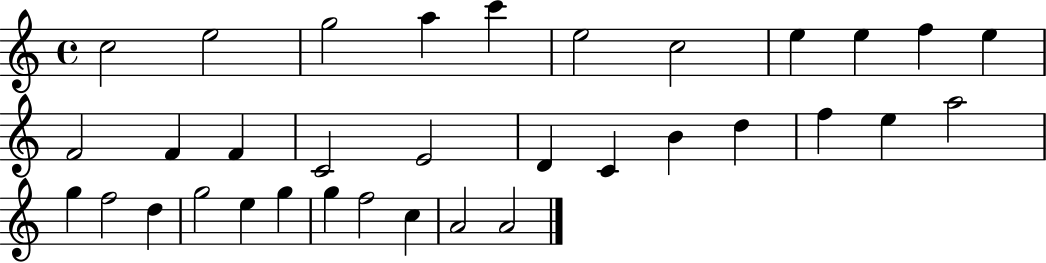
X:1
T:
M:C
L:1/8
K:C
c4 e4 | g4 a2 c'2 | e4 c4 | e2 e2 f2 e2 |
F4 F2 F2 | C4 E4 | D2 C2 B2 d2 | f2 e2 a4 |
g2 f4 d2 | g4 e2 g2 | g2 f4 c2 | A4 A4 |]